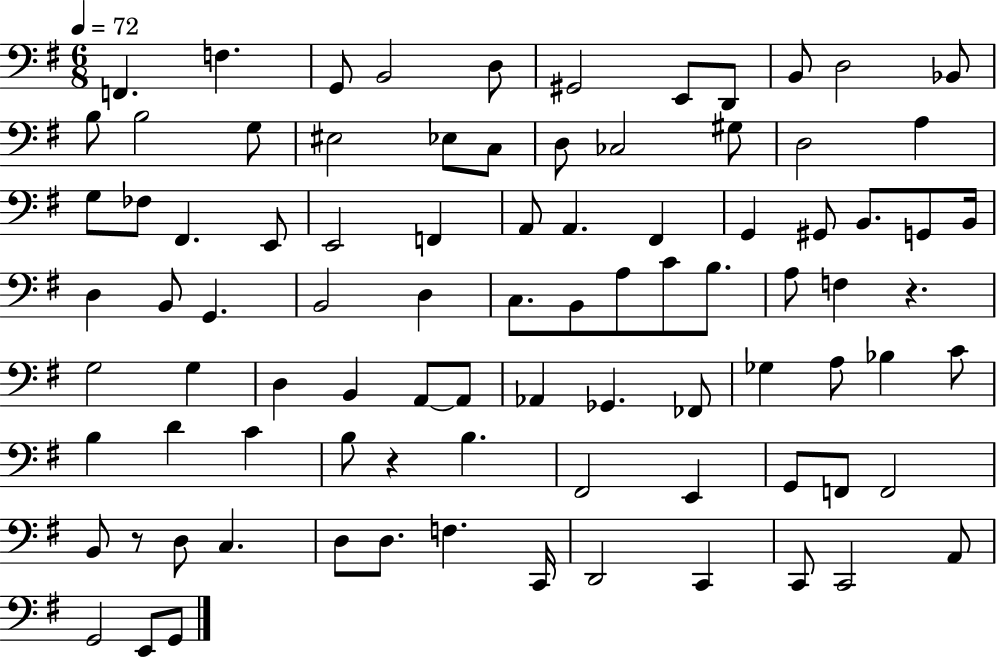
{
  \clef bass
  \numericTimeSignature
  \time 6/8
  \key g \major
  \tempo 4 = 72
  f,4. f4. | g,8 b,2 d8 | gis,2 e,8 d,8 | b,8 d2 bes,8 | \break b8 b2 g8 | eis2 ees8 c8 | d8 ces2 gis8 | d2 a4 | \break g8 fes8 fis,4. e,8 | e,2 f,4 | a,8 a,4. fis,4 | g,4 gis,8 b,8. g,8 b,16 | \break d4 b,8 g,4. | b,2 d4 | c8. b,8 a8 c'8 b8. | a8 f4 r4. | \break g2 g4 | d4 b,4 a,8~ a,8 | aes,4 ges,4. fes,8 | ges4 a8 bes4 c'8 | \break b4 d'4 c'4 | b8 r4 b4. | fis,2 e,4 | g,8 f,8 f,2 | \break b,8 r8 d8 c4. | d8 d8. f4. c,16 | d,2 c,4 | c,8 c,2 a,8 | \break g,2 e,8 g,8 | \bar "|."
}